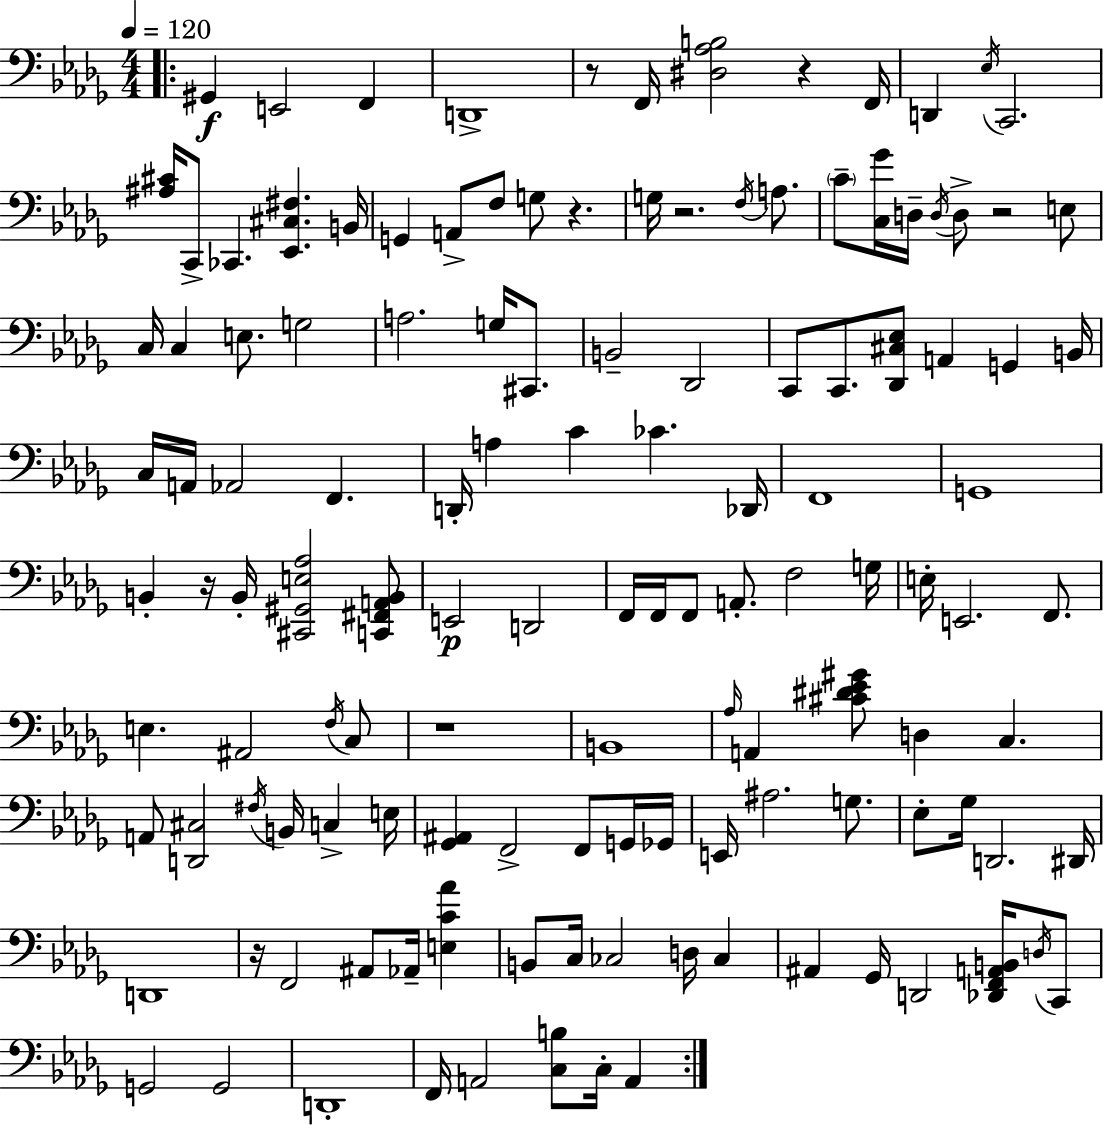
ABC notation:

X:1
T:
M:4/4
L:1/8
Q:1/4=120
K:Bbm clef=bass
|: !f!^G,,2 =E,,4 F,,2 | !accent!=D,,8 | z F,,/2 [^D,A,=B,]4 z2 F,,/2 | =D,,2 {/E,/2} C,,6 |
[^A,^C]/2 !accent!=C,, _C,,3 [E,,^C,^F,]3 =B,,/2 | =G,,2 !accent!=A,, F, =G, z3 | =G,/2 z6 {/F,/2} =A,3/2 | !tenuto!C [C,G]/2 !tenuto!=D,/2 {/=D,/2} !accent!=D, z4 =E, |
C,/2 C,2 =E,3/2 =G,4 | =A,6 =G,/2 ^C,,3/2 | !tenuto!=B,,4 D,,4 | C,, C,,3/2 [D,,^C,E,] =A,,2 =G,,2 =B,,/2 |
C,/2 =A,,/2 _A,,4 F,,3 | .=D,,/2 =A,2 C2 _C3 _D,,/2 | F,,8 | =G,,8 |
.=B,,2 z/2 .=B,,/2 [^C,,^G,,=E,A,]4 [=C,,^F,,=A,,=B,,] | !p!=E,,4 =D,,4 | F,,/2 F,,/2 F,, .=A,,3/2 F,4 =G,/2 | .=E,/2 =E,,6 F,,3/2 |
=E,3 ^A,,4 {/F,/2} C, | z8 | =B,,8 | {A,/2} =A,,2 [^C^DE^G] =D,2 =C,3 |
=A,, [=D,,^C,]4 {/^F,/2} =B,,/2 !accent!=C,2 =E,/2 | [G,,^A,,]2 !accent!F,,4 F,, =G,,/2 _G,,/2 | =E,,/2 ^A,6 =G,3/2 | .E, G,/2 =D,,6 ^D,,/2 |
=D,,8 | z/2 F,,4 ^A,, !tenuto!_A,,/2 [=E,C_A]2 | =B,, C,/2 _C,4 =D,/2 _C,2 | ^A,,2 G,,/2 =D,,4 [_D,,F,,=A,,=B,,]/2 {/=D,/2} C,, |
=G,,4 =G,,4 | .=D,,8 | F,,/2 =A,,4 [C,=B,] .C,/2 =A,,2 :|